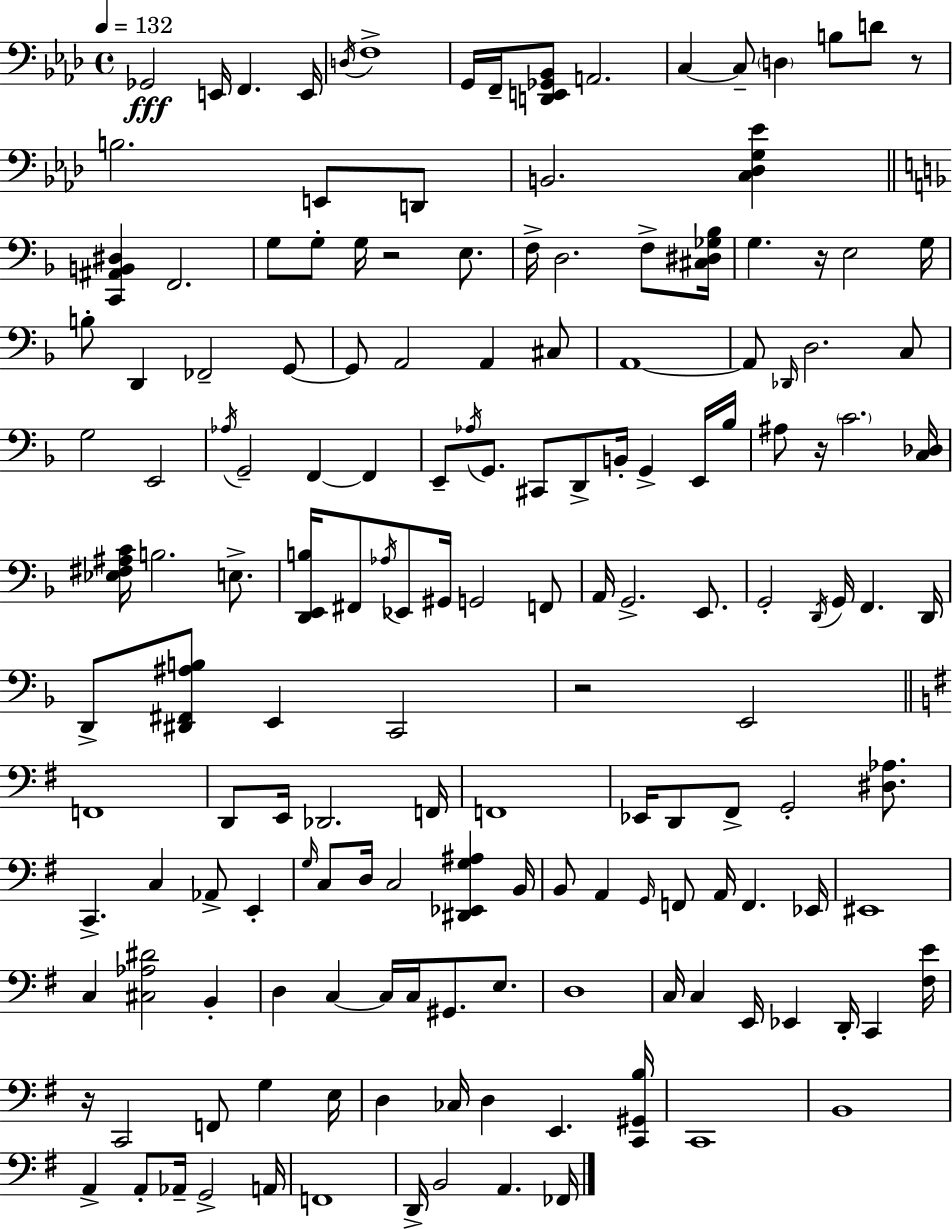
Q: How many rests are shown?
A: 6